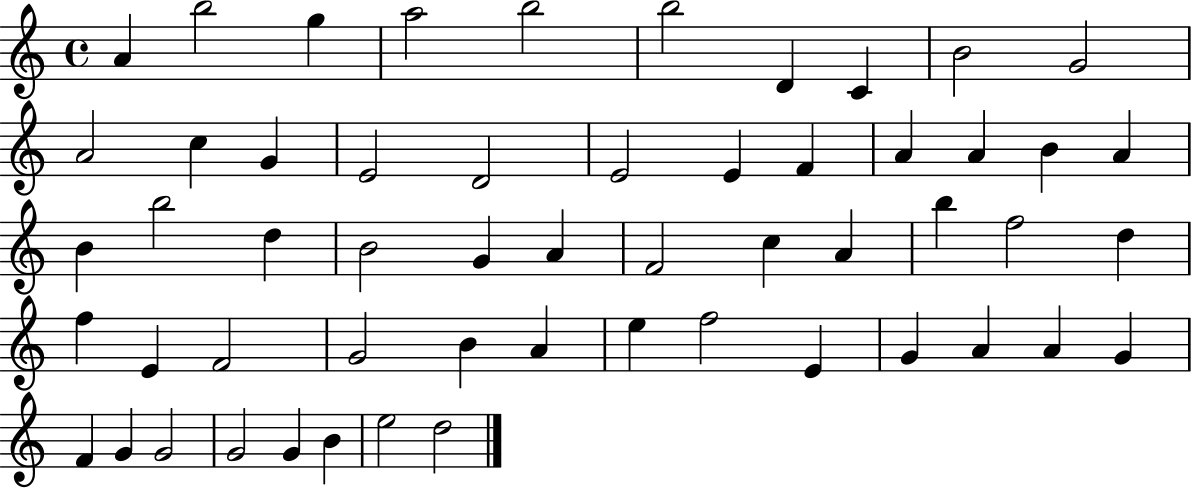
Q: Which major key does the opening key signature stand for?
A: C major